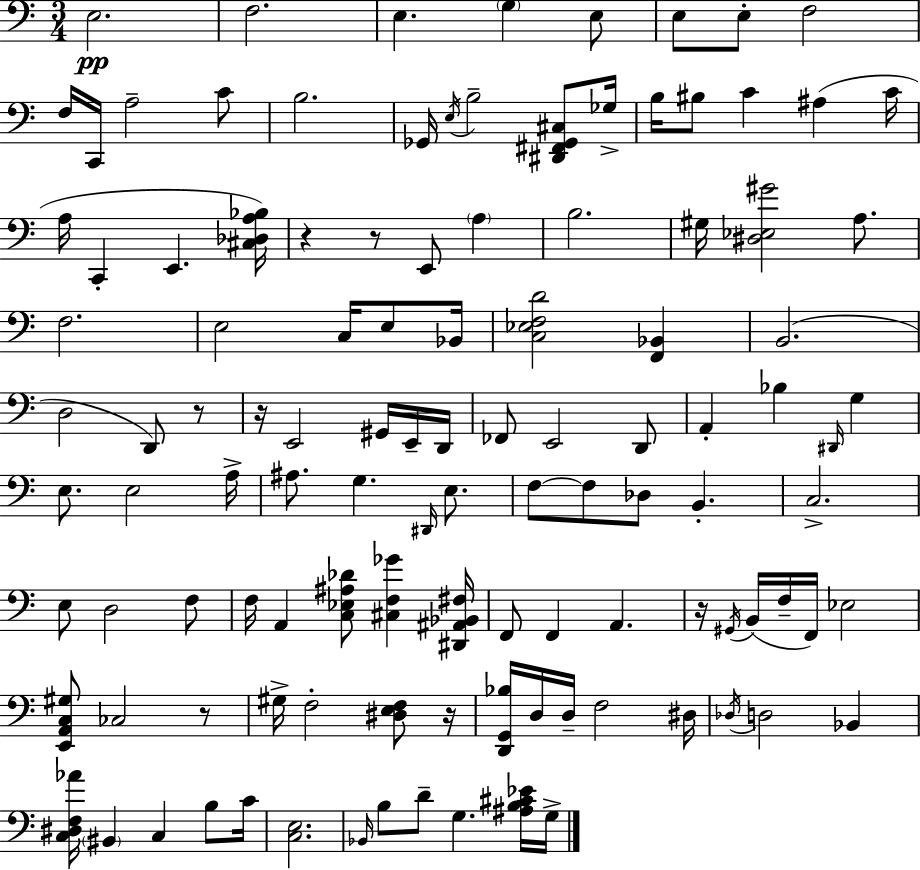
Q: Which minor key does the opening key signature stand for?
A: A minor